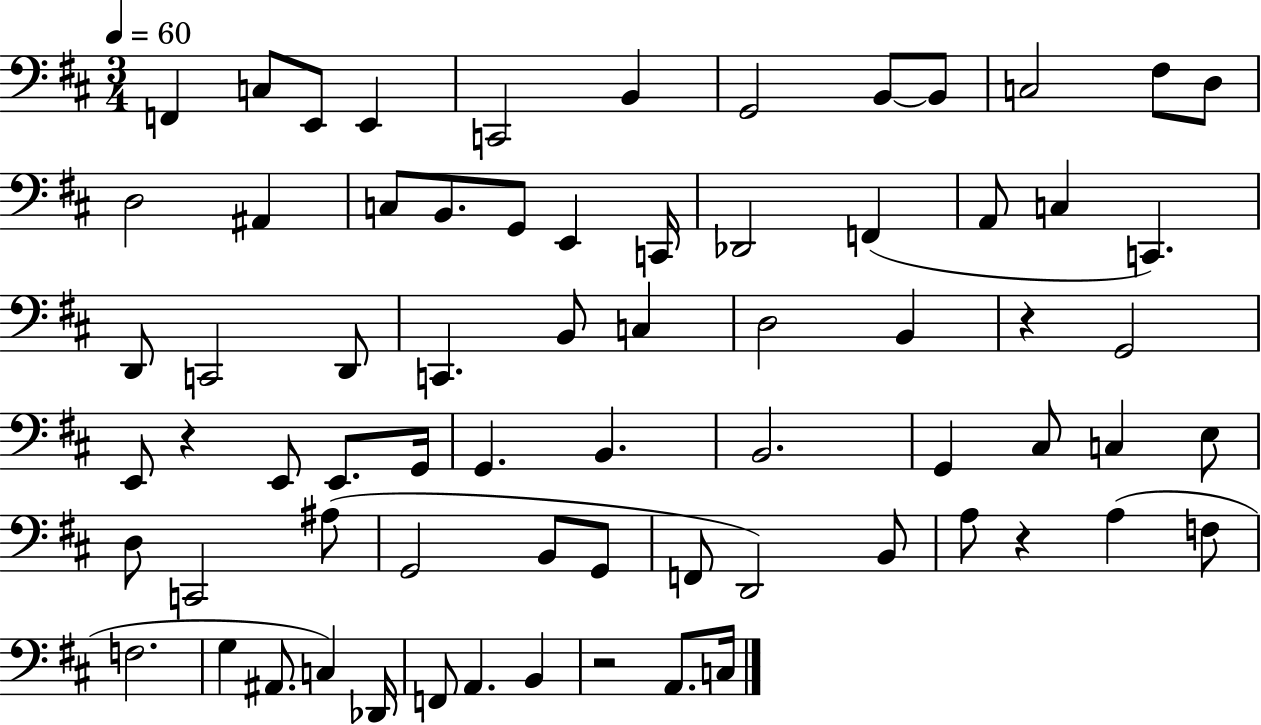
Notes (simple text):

F2/q C3/e E2/e E2/q C2/h B2/q G2/h B2/e B2/e C3/h F#3/e D3/e D3/h A#2/q C3/e B2/e. G2/e E2/q C2/s Db2/h F2/q A2/e C3/q C2/q. D2/e C2/h D2/e C2/q. B2/e C3/q D3/h B2/q R/q G2/h E2/e R/q E2/e E2/e. G2/s G2/q. B2/q. B2/h. G2/q C#3/e C3/q E3/e D3/e C2/h A#3/e G2/h B2/e G2/e F2/e D2/h B2/e A3/e R/q A3/q F3/e F3/h. G3/q A#2/e. C3/q Db2/s F2/e A2/q. B2/q R/h A2/e. C3/s